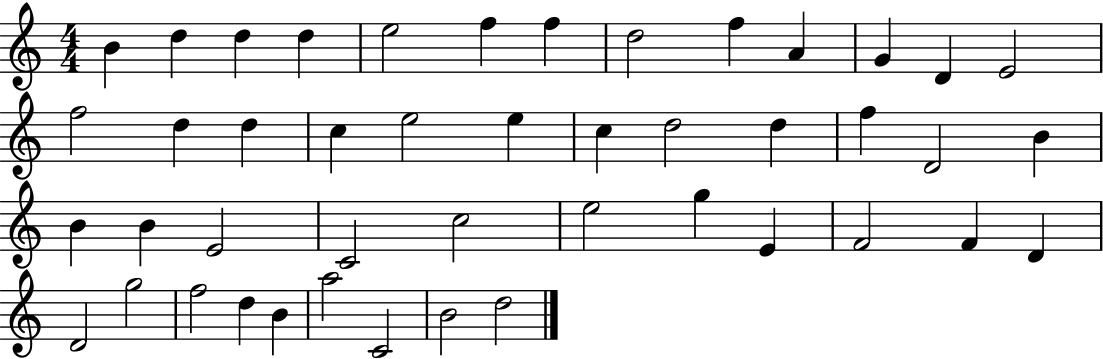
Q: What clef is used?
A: treble